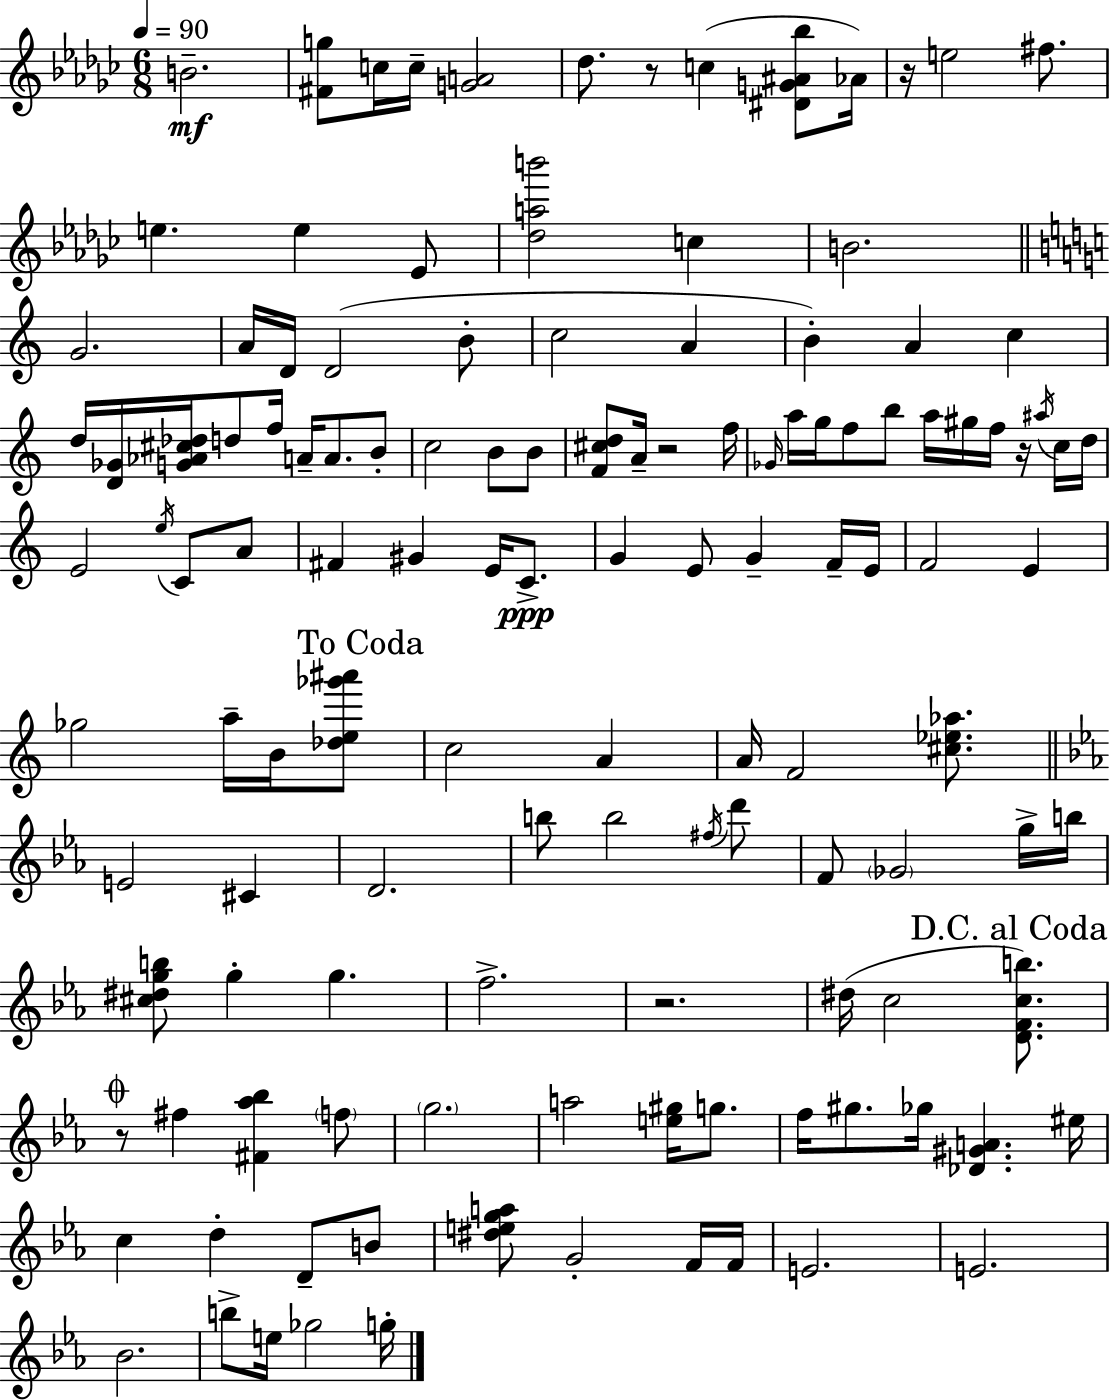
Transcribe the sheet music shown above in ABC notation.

X:1
T:
M:6/8
L:1/8
Q:1/4=90
K:Ebm
!mf!!tenuto!=B6 | [^F=g] =c/2 !tenuto!=c/2 [=G=A]4 | d3/2 z (=c2 [^D=G^Ab] _A/2) | z/2 =e4 ^f3/2 |
=e3 =e2 _E | [d=a=b']4 =c2 | =B6 ||
K:C
G6 | A/2 D/2 (D4 .B | c4 A2 | .B2) A2 c2 |
d/2 [D_G]/2 [=G_A^c_d]/2 =d f/2 !tenuto!=A/2 =A3/2 .B | c4 B B | [F^cd] !tenuto!A/2 z4 f/2 | {_G/2} a/2 =g/2 f b a/2 ^g/2 f/2 z/2 {/^a/2} c/2 d/2 |
E4 {/e/2} C A | ^F2 ^G2 E/2 !ppp!!accent!C3/2 | G2 E !tenuto!G2 !tenuto!F/2 E/2 | F4 E2 |
_g4 !tenuto!a/2 B/2 [_de_g'^a'] "^To Coda"| c4 A2 | A/2 F4 [^c_e_a]3/2 ||
K:Cm
=E4 ^C2 | D6 | =b =b4 {/^f/2} d' | F _G4 !accent!=g/2 =b/2 |
[^c^dg=b] .g2 g3 | !accent!f6 | z6 | (^d/2 c4 [=DFc=b]3/2) "^D.C. al Coda"|
!coda!z ^f2 [^Fab]2 =f | g6 | =a4 [=e^g]/2 =g3/2 | f/2 ^g3/2 _g/2 [_D^G=A]3 ^e/2 |
c2 .d2 !tenuto!D =B | [^d=eg=a] .G4 F/2 F/2 | =E6 | =E6 |
B6 | !accent!=b =e/2 _g4 .=g/2 |]